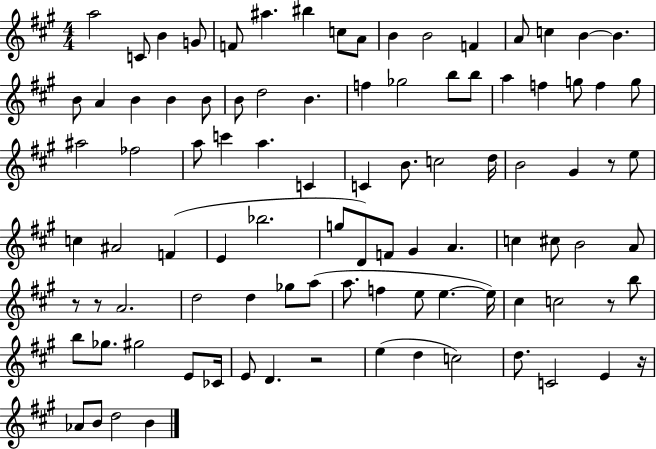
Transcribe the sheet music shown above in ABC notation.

X:1
T:
M:4/4
L:1/8
K:A
a4 =C B2 =G | =F ^a3 ^b2 =c =A | B2 B4 =F2 | A =c2 B2- B3 |
B A2 B2 B2 B | B d4 B3 | =f2 _g4 b b | a2 =f2 =g =f2 =g |
^a4 _f4 | a =c'2 a3 =C2 | =C2 B3/2 =c4 d/2 | B4 G2 z e |
=c2 ^A4 (=F2 | E2 _b6 | =g D) =F ^G2 A3 | =c2 ^c B4 A |
z z A6 | d4 d2 _g (a | a3/2 =f2 e e3- e/2) | c2 =c4 z b |
b _g3/2 ^g4 E _C/2 | E D3 z4 | (e2 d2 =c4) | d3/2 =C4 E2 z/2 |
_A B d4 B2 |]